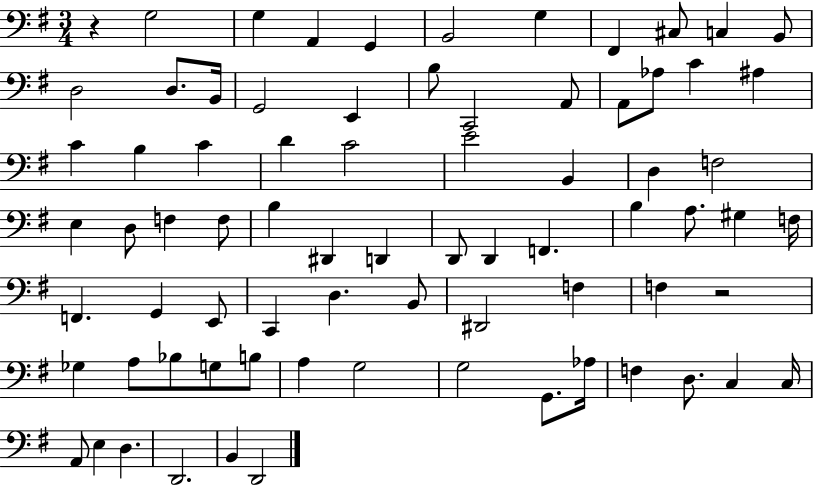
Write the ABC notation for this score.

X:1
T:
M:3/4
L:1/8
K:G clef=bass
z2 G,4 | G,2 A,,2 G,,2 | B,,4 G,2 | F,,2 ^C, =C,2 B,, |
D,4 D,3/2 B,,/2 | G,,4 E,,2 | B, C,,4 A,, | A,, _A, C2 ^A,2 |
C2 B,2 C2 | D2 C4 | E4 B,,2 | D,2 =F,4 |
E,2 D, =F,2 =F, | B,2 ^D,,2 =D,,2 | D,, D,,2 =F,,3 | B,2 A,3/2 ^G,2 =F,/2 |
=F,,3 G,,2 E,, | C,,2 D,3 B,, | ^D,,4 =F,2 | =F,2 z4 |
_G,2 A, _B, =G, =B, | A,2 G,4 | G,4 G,,3/2 _A,/2 | =F,2 D,3/2 C,2 C,/2 |
A,, E,2 D,3 | D,,6 | B,,2 D,,4 |]